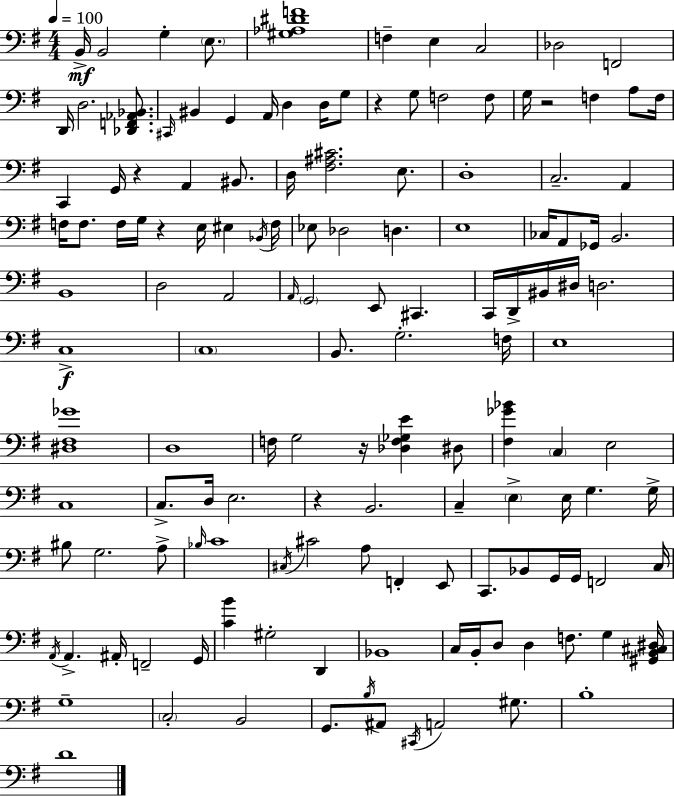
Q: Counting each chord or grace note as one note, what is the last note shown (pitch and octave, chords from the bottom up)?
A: D4